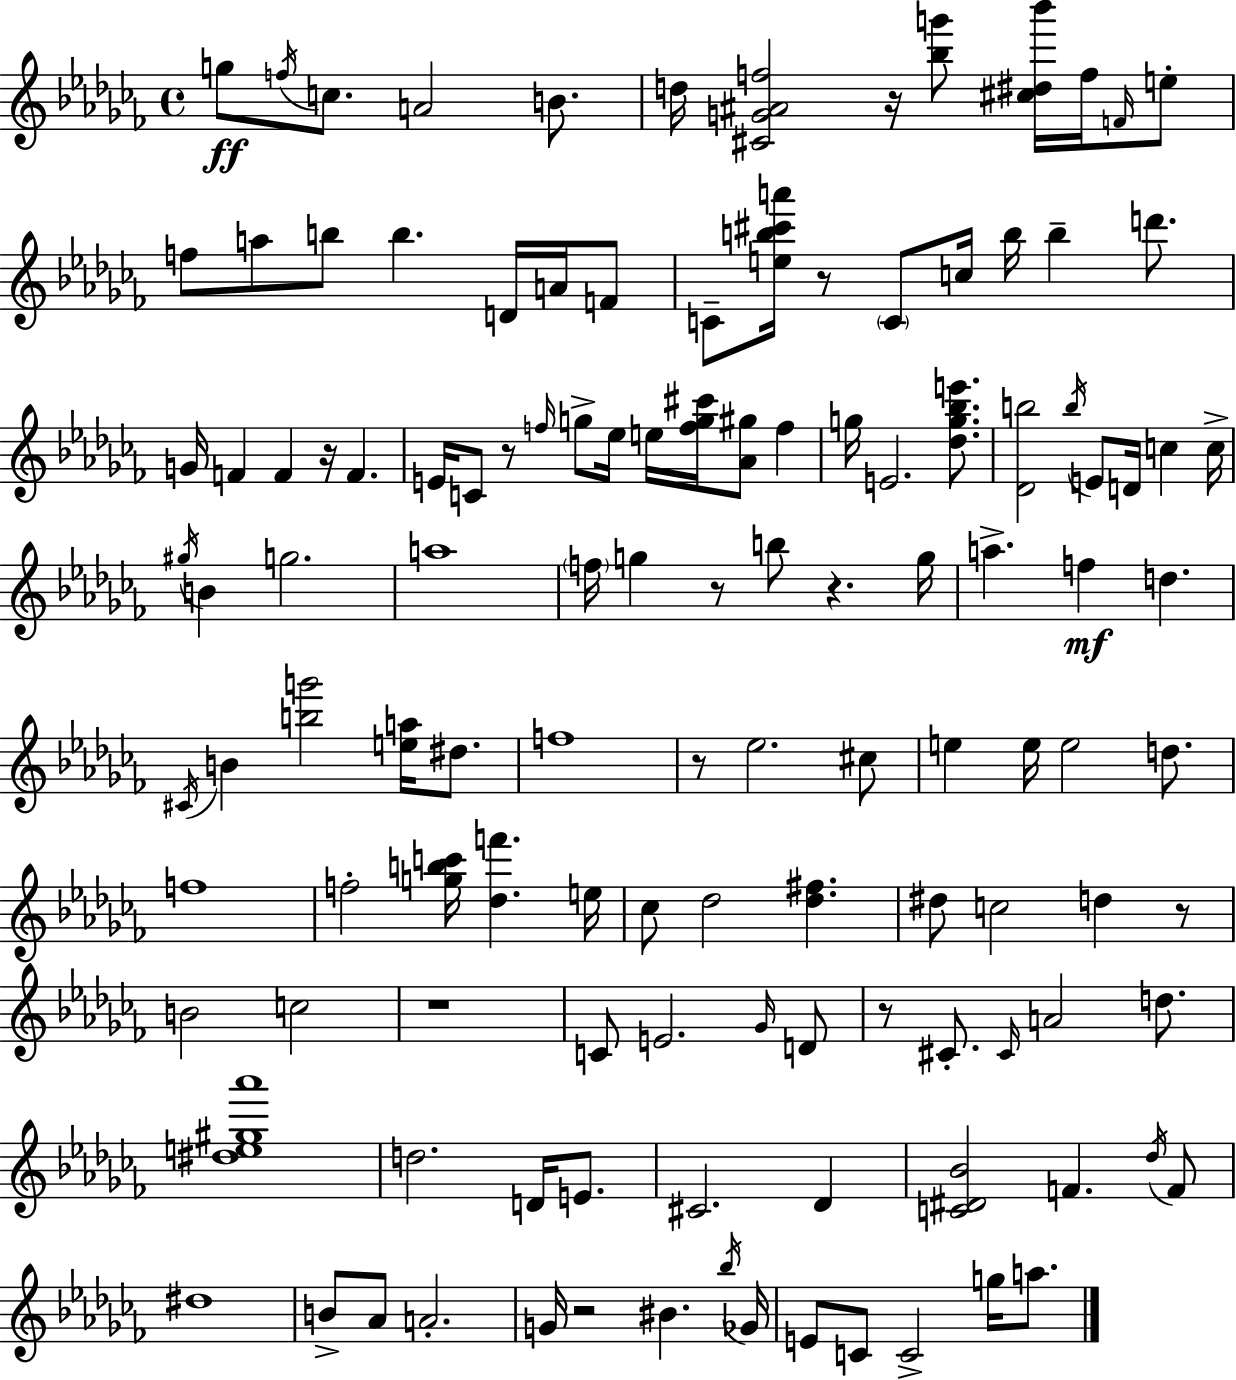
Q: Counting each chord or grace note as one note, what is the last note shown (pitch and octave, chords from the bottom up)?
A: A5